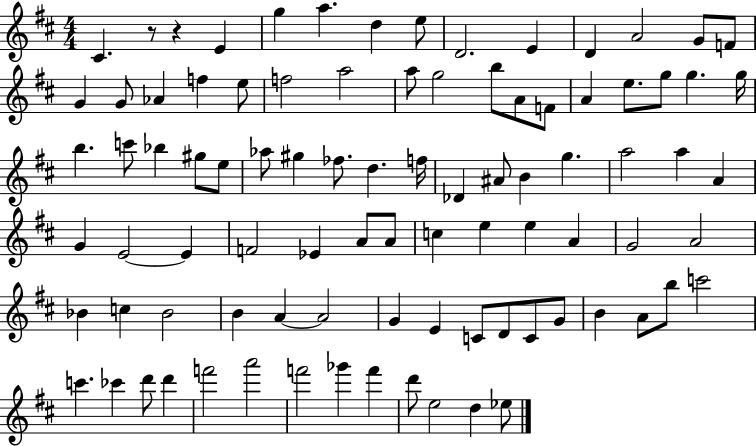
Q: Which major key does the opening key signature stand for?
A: D major